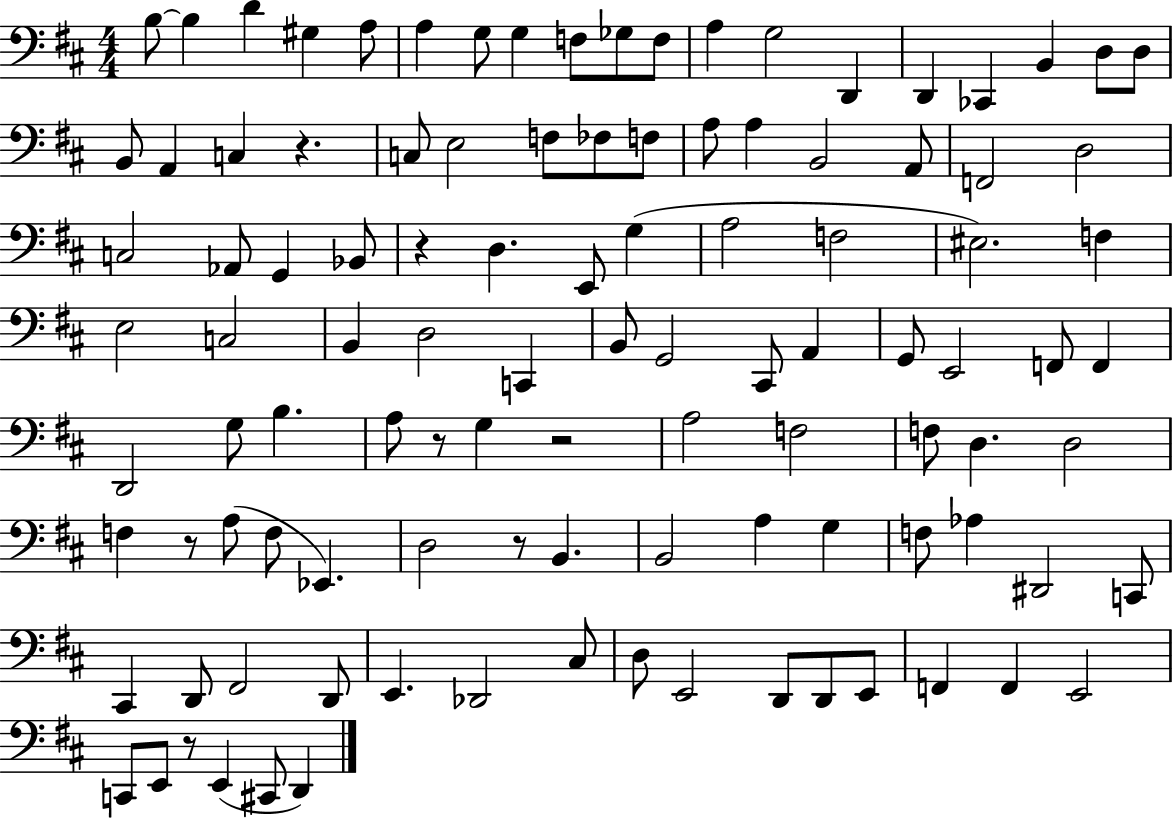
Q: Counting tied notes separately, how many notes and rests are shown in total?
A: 107